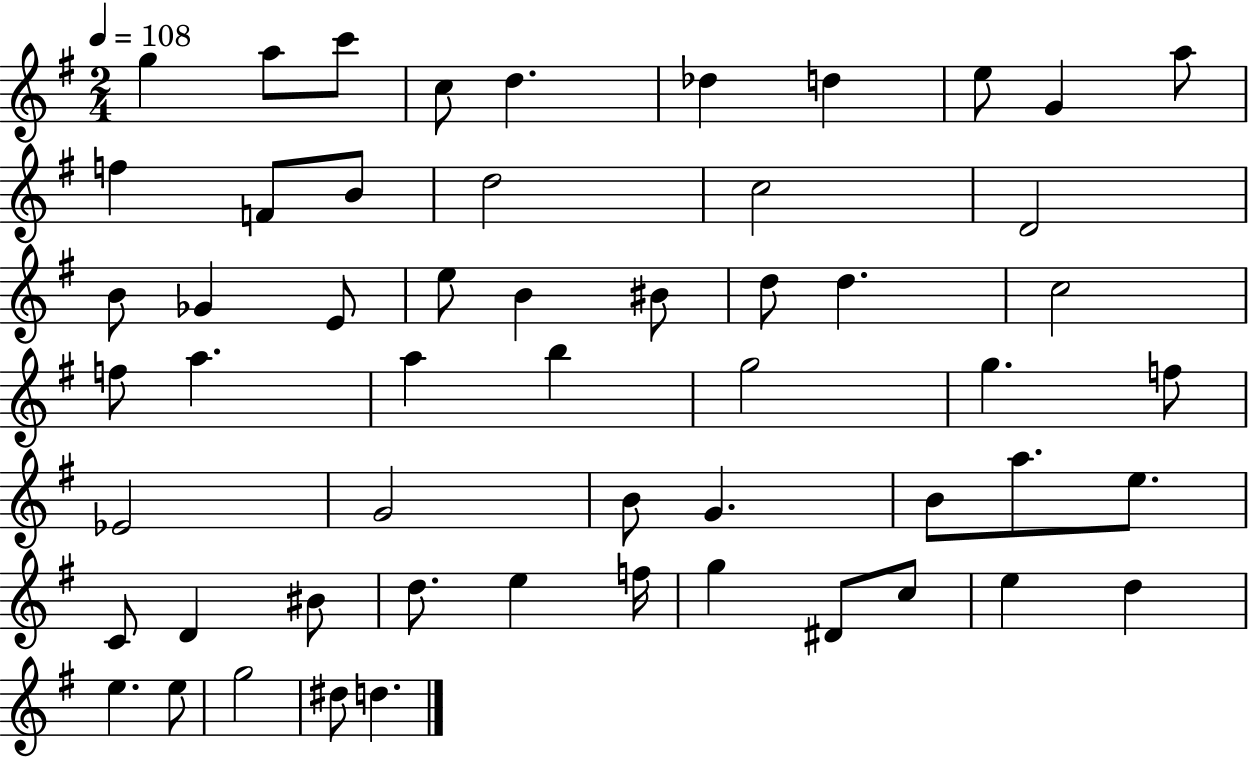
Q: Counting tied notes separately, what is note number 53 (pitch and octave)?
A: G5